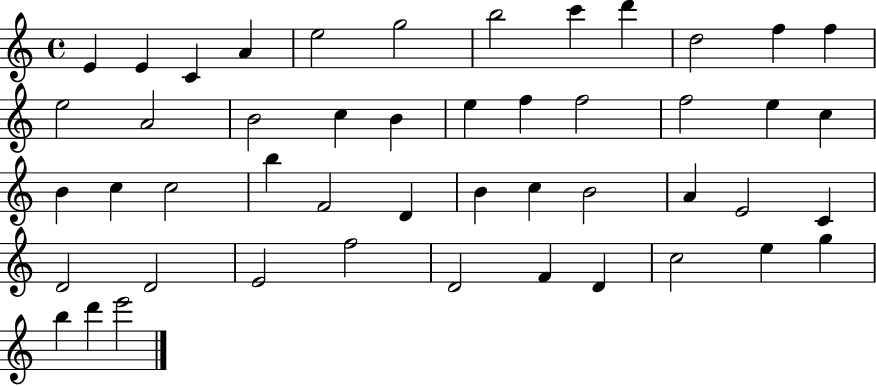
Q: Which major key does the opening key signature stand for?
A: C major